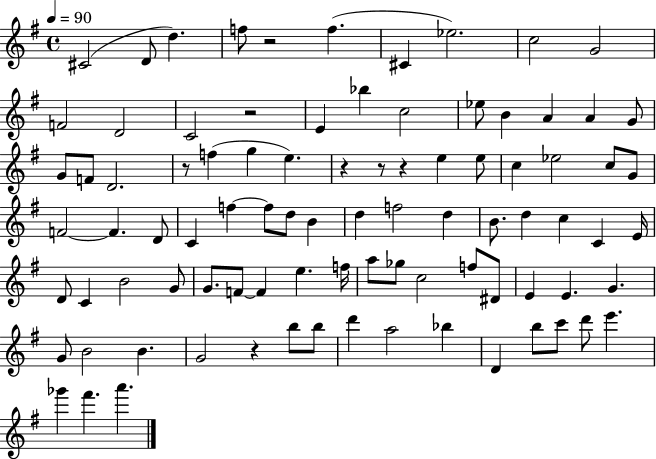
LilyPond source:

{
  \clef treble
  \time 4/4
  \defaultTimeSignature
  \key g \major
  \tempo 4 = 90
  cis'2( d'8 d''4.) | f''8 r2 f''4.( | cis'4 ees''2.) | c''2 g'2 | \break f'2 d'2 | c'2 r2 | e'4 bes''4 c''2 | ees''8 b'4 a'4 a'4 g'8 | \break g'8 f'8 d'2. | r8 f''4( g''4 e''4.) | r4 r8 r4 e''4 e''8 | c''4 ees''2 c''8 g'8 | \break f'2~ f'4. d'8 | c'4 f''4~ f''8 d''8 b'4 | d''4 f''2 d''4 | b'8. d''4 c''4 c'4 e'16 | \break d'8 c'4 b'2 g'8 | g'8. f'8~ f'4 e''4. f''16 | a''8 ges''8 c''2 f''8 dis'8 | e'4 e'4. g'4. | \break g'8 b'2 b'4. | g'2 r4 b''8 b''8 | d'''4 a''2 bes''4 | d'4 b''8 c'''8 d'''8 e'''4. | \break ges'''4 fis'''4. a'''4. | \bar "|."
}